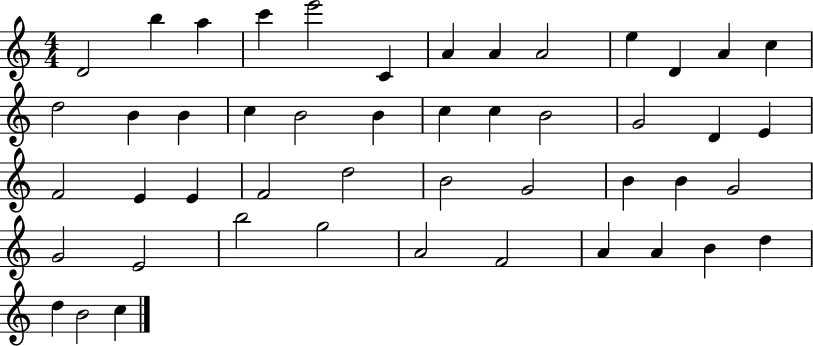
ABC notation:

X:1
T:
M:4/4
L:1/8
K:C
D4 b2 a2 | c'2 e'4 C2 | A2 A2 A4 | e2 D2 A2 c2 |
d4 B2 B2 | c2 B4 B2 | c2 c2 B4 | G4 D2 E2 |
F4 E2 E2 | F4 d4 | B4 G4 | B2 B2 G4 |
G4 E4 | b4 g4 | A4 F4 | A2 A2 B2 d2 |
d2 B4 c2 |]